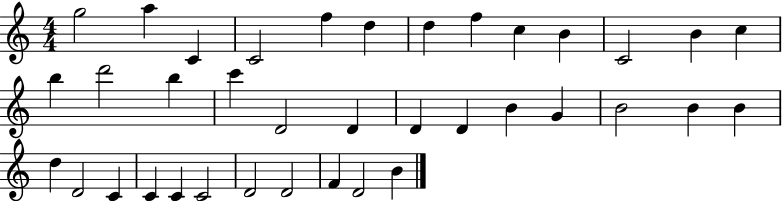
G5/h A5/q C4/q C4/h F5/q D5/q D5/q F5/q C5/q B4/q C4/h B4/q C5/q B5/q D6/h B5/q C6/q D4/h D4/q D4/q D4/q B4/q G4/q B4/h B4/q B4/q D5/q D4/h C4/q C4/q C4/q C4/h D4/h D4/h F4/q D4/h B4/q